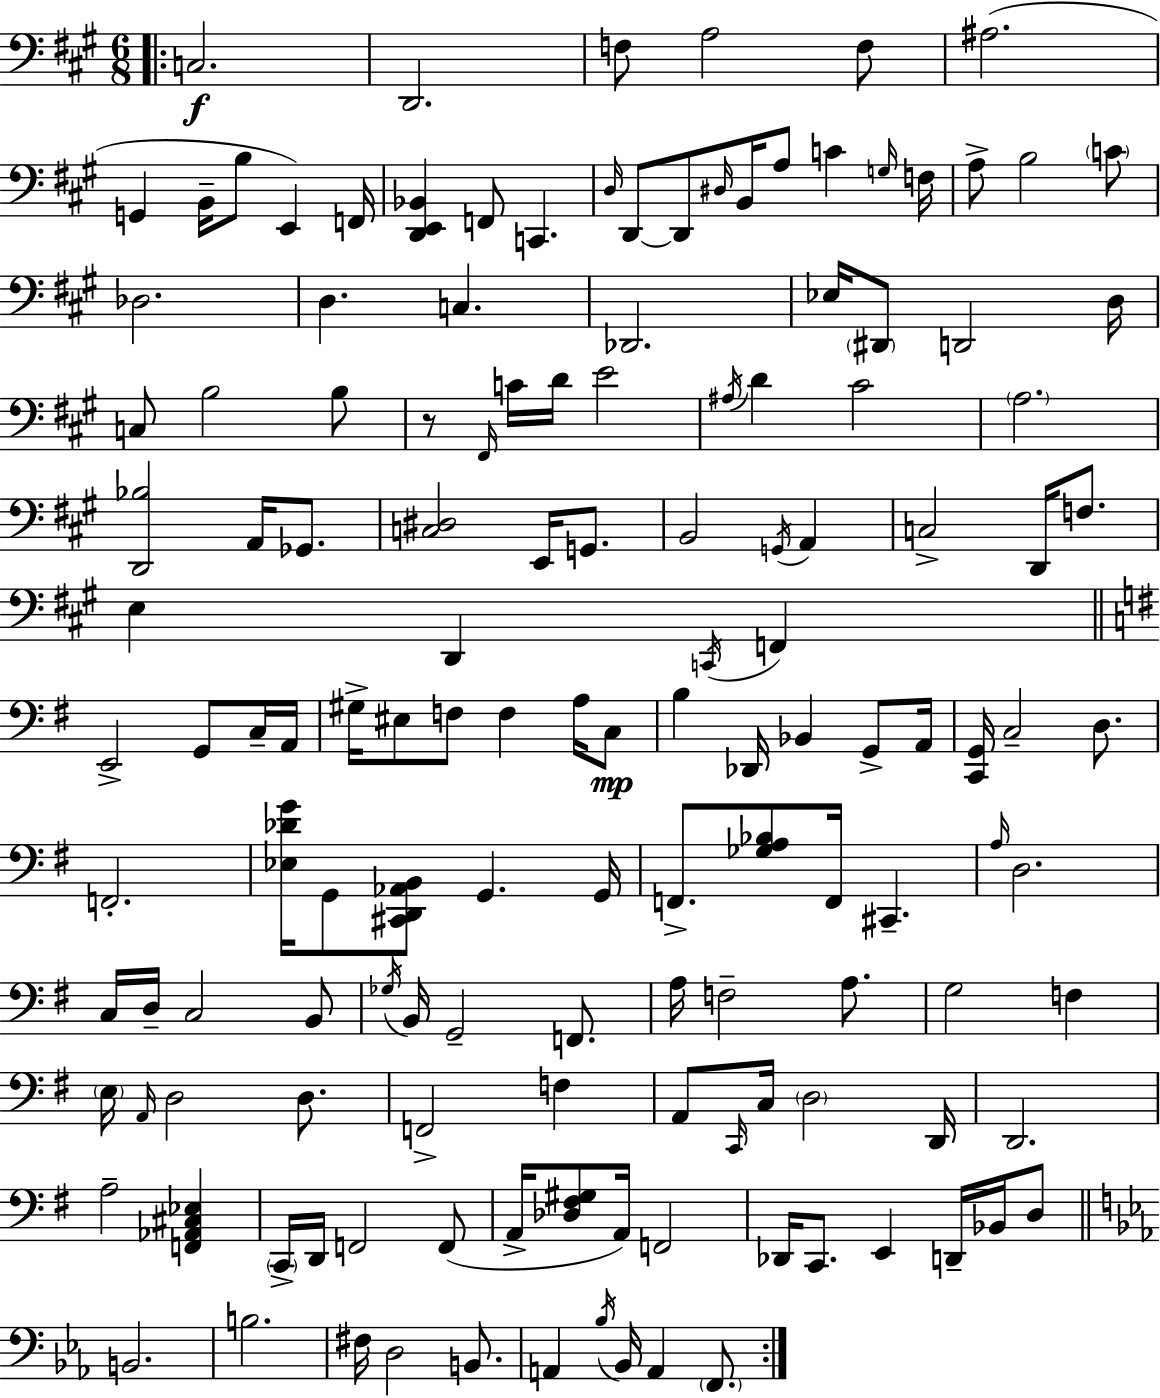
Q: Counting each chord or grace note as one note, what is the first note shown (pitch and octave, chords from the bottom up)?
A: C3